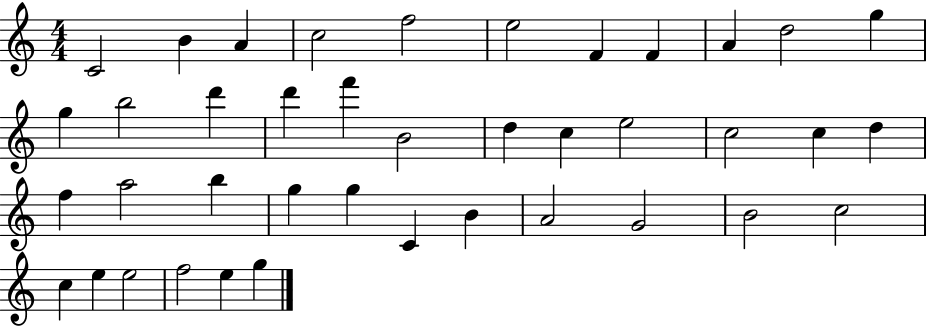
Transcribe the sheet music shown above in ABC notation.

X:1
T:
M:4/4
L:1/8
K:C
C4 B2 A2 | c4 f4 | e4 F2 F2 | A2 d4 g2 |
g2 b4 d'2 | d'2 f'2 B4 | d2 c2 e4 | c4 c2 d2 |
f2 a4 b2 | g2 g2 C2 B2 | A4 G4 | B4 c4 |
c2 e2 e4 | f4 e2 g2 |]